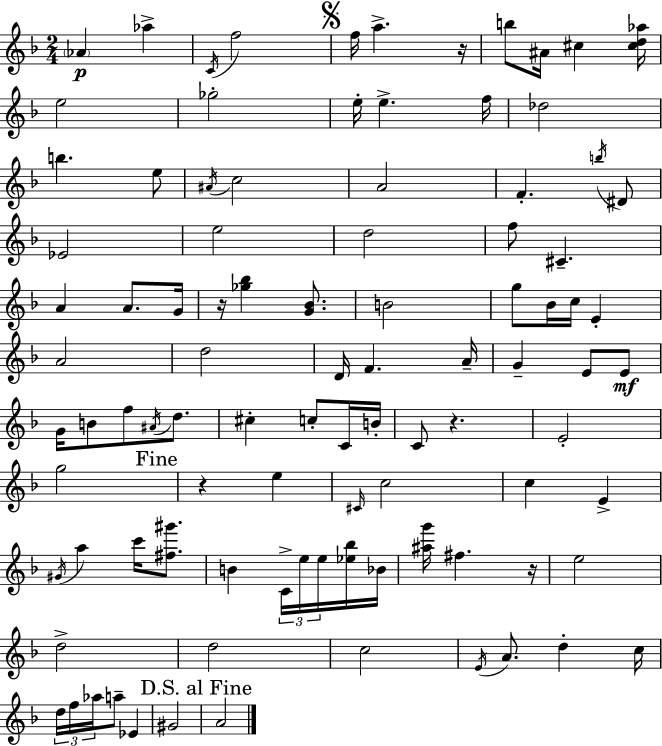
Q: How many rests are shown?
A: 5